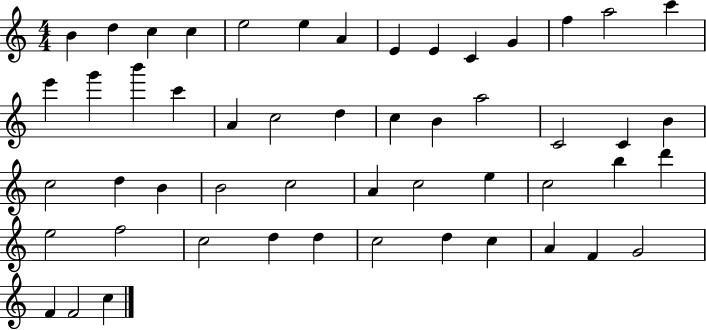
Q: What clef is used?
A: treble